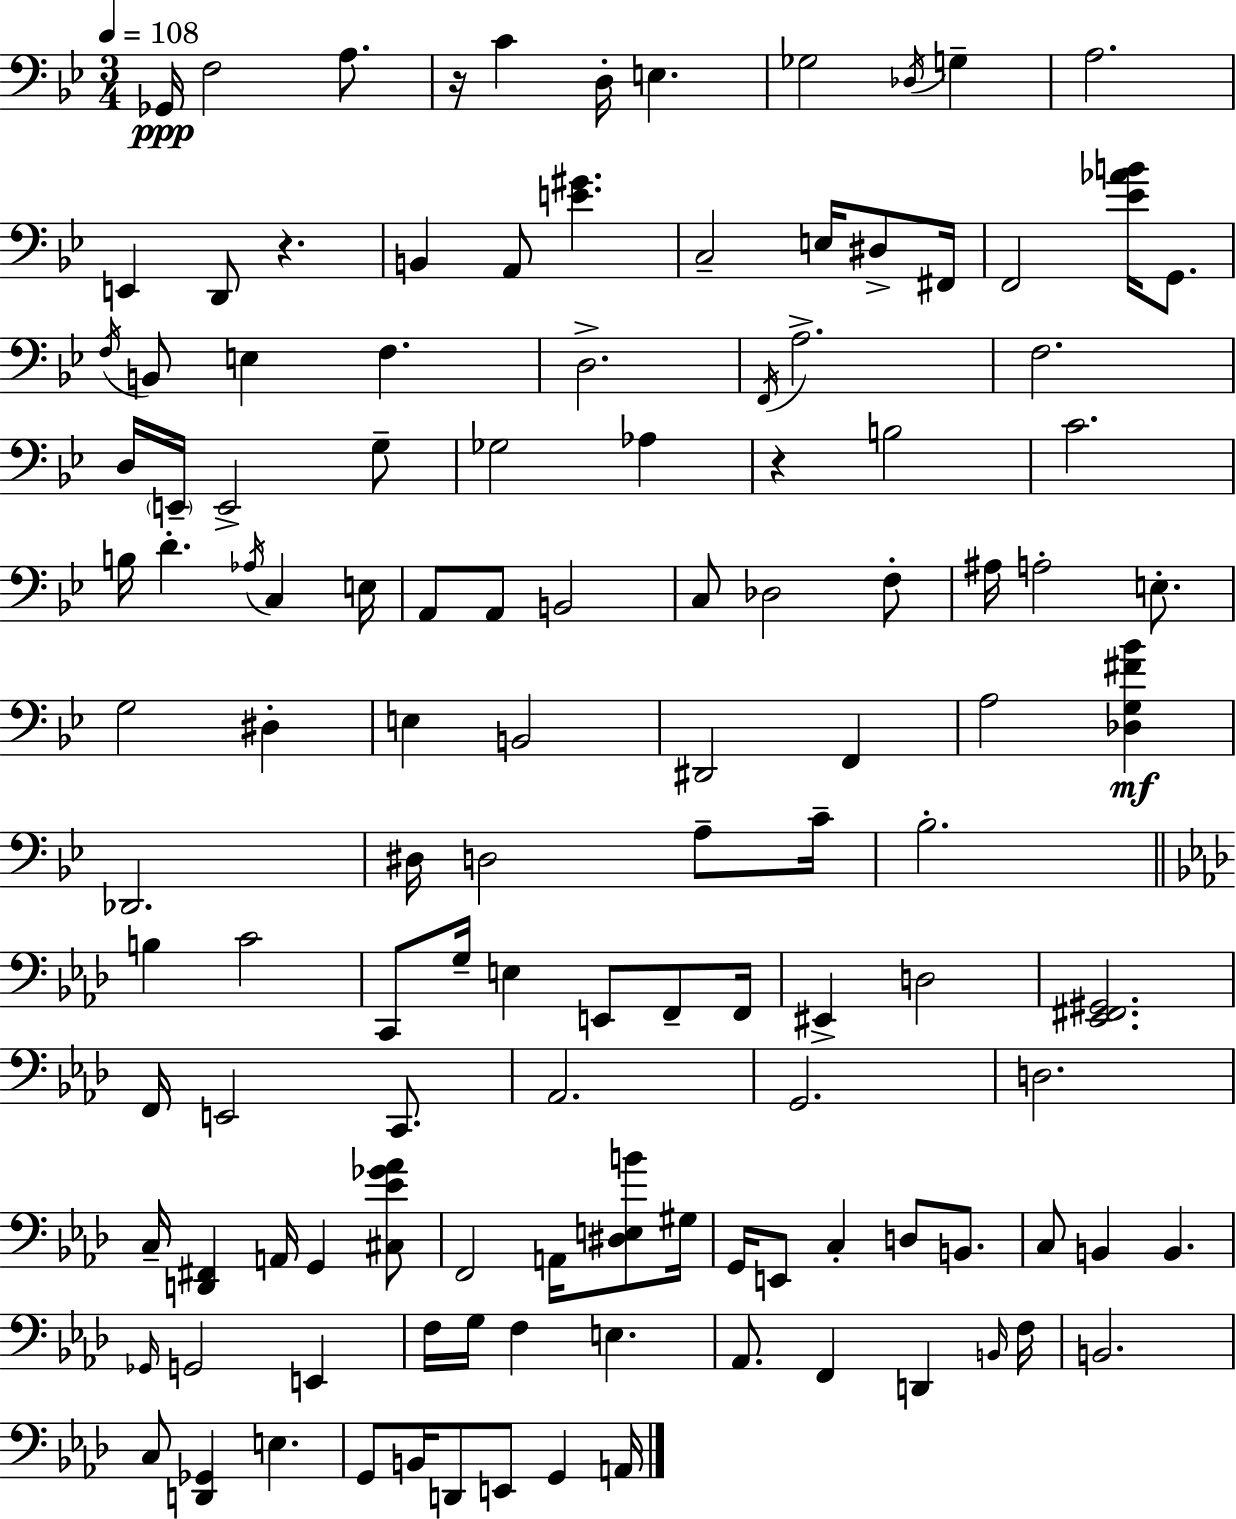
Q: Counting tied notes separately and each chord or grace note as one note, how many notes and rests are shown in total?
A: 125